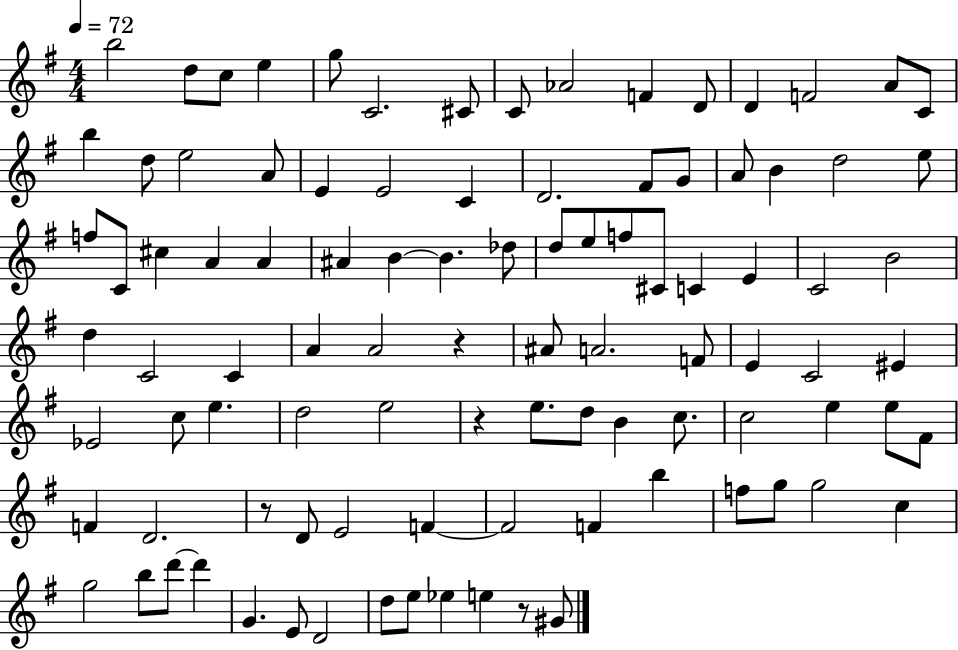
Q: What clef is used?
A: treble